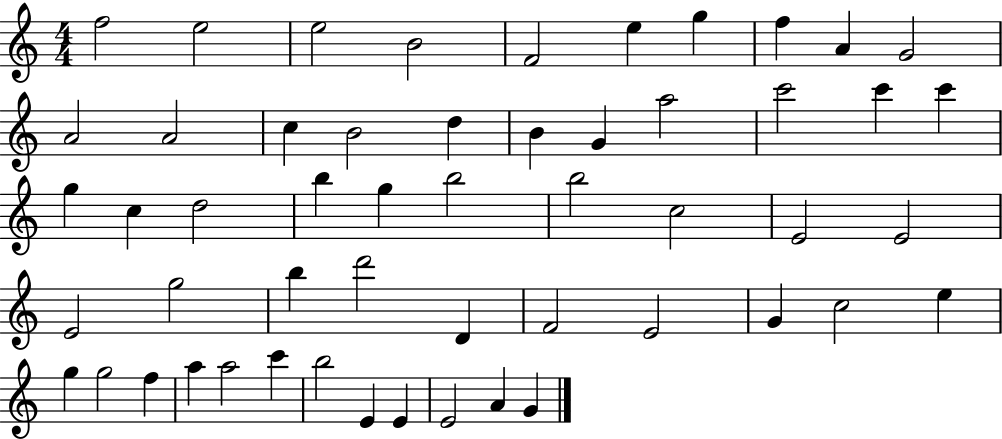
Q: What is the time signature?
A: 4/4